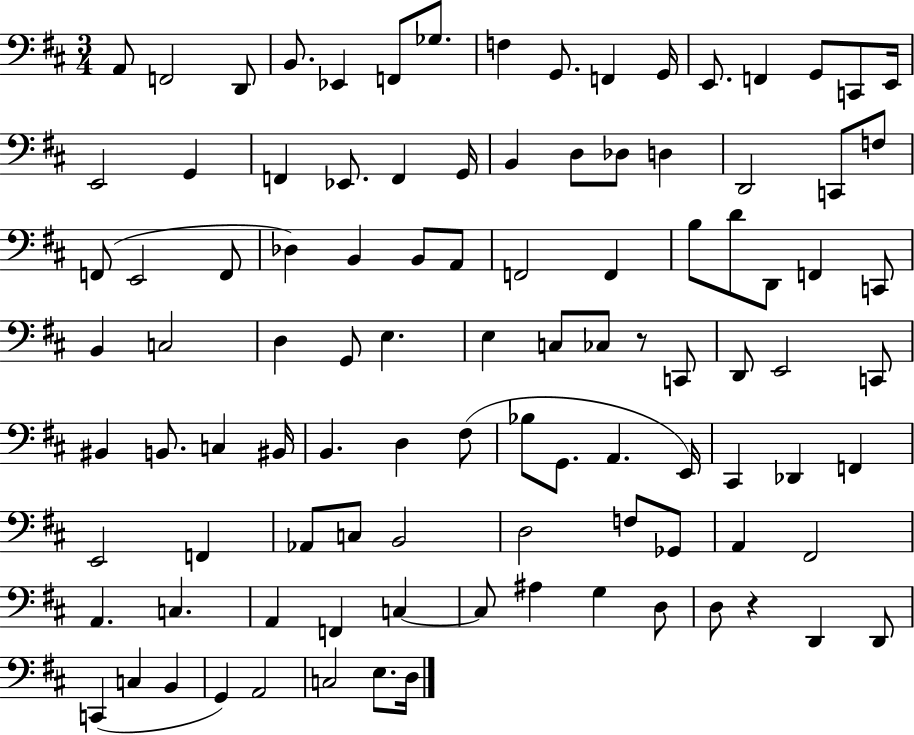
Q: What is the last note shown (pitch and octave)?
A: D3